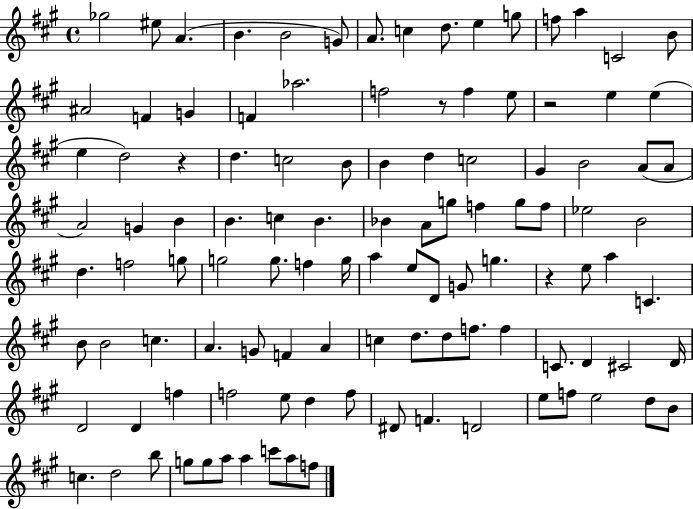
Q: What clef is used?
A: treble